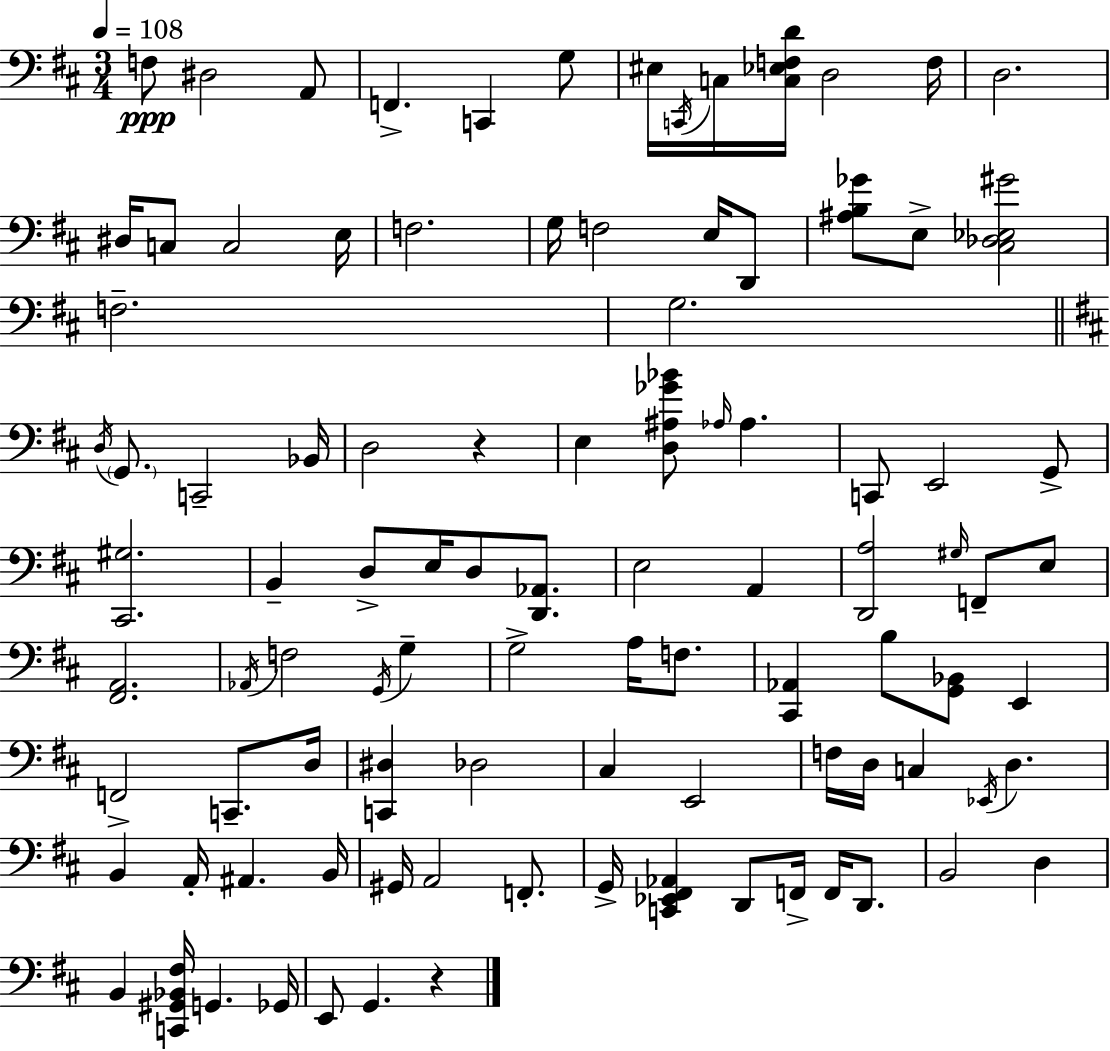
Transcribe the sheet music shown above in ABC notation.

X:1
T:
M:3/4
L:1/8
Q:1/4=108
K:D clef=bass
!ppp!=F, ^D,4 A,, | !accent!=F,,3 =C,,2 G, | ^E,/2 {/=C,,/2} =C,/2 [=C,_E,=F,D]/2 D,4 =F,/2 | D,6 |
^D,/2 =C, =C,4 E,/2 | =F,6 | G,/2 =F,4 E,/2 D,, | [^A,B,_G] !accent!E, [C,_D,_E,^G]4 |
!tenuto!=F,6 | G,6 ||
K:D clef=bass
{/D,/2} G,,3/2 !tenuto!=C,,4 _B,,/2 | D,4 z2 | E,2 [D,^A,_G_B] {_A,/2} _A,3 | =C,, E,,4 !accent!G,, |
[C,,^G,]6 | !tenuto!B,,2 !accent!D, E,/2 D, [D,,_A,,]3/2 | E,4 A,,2 | [D,,A,]4 {^G,/2} !tenuto!=F,, E, |
[F,,A,,]6 | {/_A,,/2} =F,4 {/G,,/2} !tenuto!G,2 | !accent!G,4 A,/2 =F,3/2 | [C,,_A,,]2 B, [G,,_B,,] E,,2 |
!accent!=F,,4 !tenuto!=C,,3/2 D,/2 | [=C,,^D,]2 _D,4 | C,2 E,,4 | =F,/2 D,/2 =C,2 {/_E,,/2} D,3 |
B,,2 .A,,/2 ^A,,3 B,,/2 | ^G,,/2 A,,4 .=F,,3/2 | !accent!G,,/2 [=C,,_E,,F,,_A,,]2 D,, !accent!=F,,/2 =F,,/2 D,,3/2 | B,,4 D,2 |
B,,2 [=C,,^G,,_B,,F,]/2 =G,,3 _G,,/2 | E,, G,,3 z2 |]